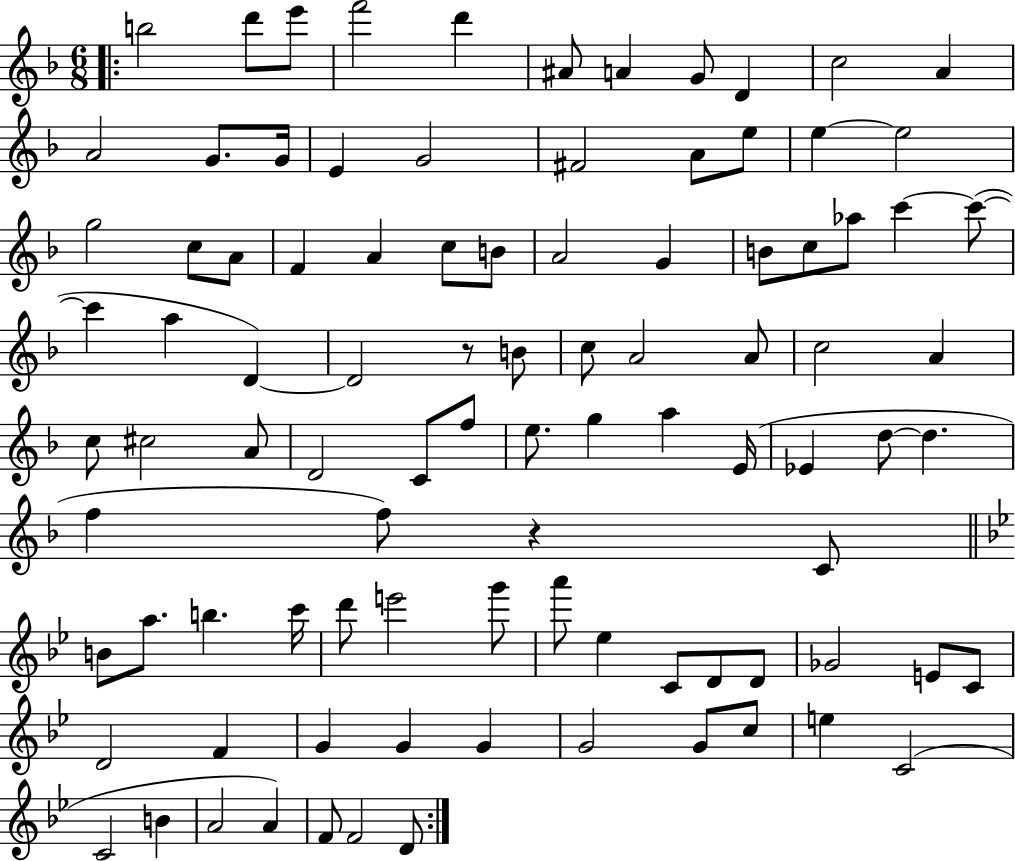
X:1
T:
M:6/8
L:1/8
K:F
|: =b4 d' e' | f'4 d'2 | ^A =A2 G D2 | c4 A2 |
A4 G3/2 G/2 | E2 G4 | ^F4 A e | e2- e4 |
g4 c A | F2 A2 c =B | A4 G2 | =B c _a c'2- (c'- |
c'2 a2 D2-) | D4 z =B | c A4 A | c4 A2 |
c ^c4 A | D4 C f | e3/2 g2 a2 (E/2 | _E2 d- d3 |
f2 f) z2 C ||
K:Bb
=B a3/2 =b3 c'/2 | d' =e'4 g' | a' e2 C D D | _G4 =E C |
D4 F2 | G2 G2 G2 | G4 G c | =e2 (C4 |
C4 =B2 | A4 A2) | F F4 D :|